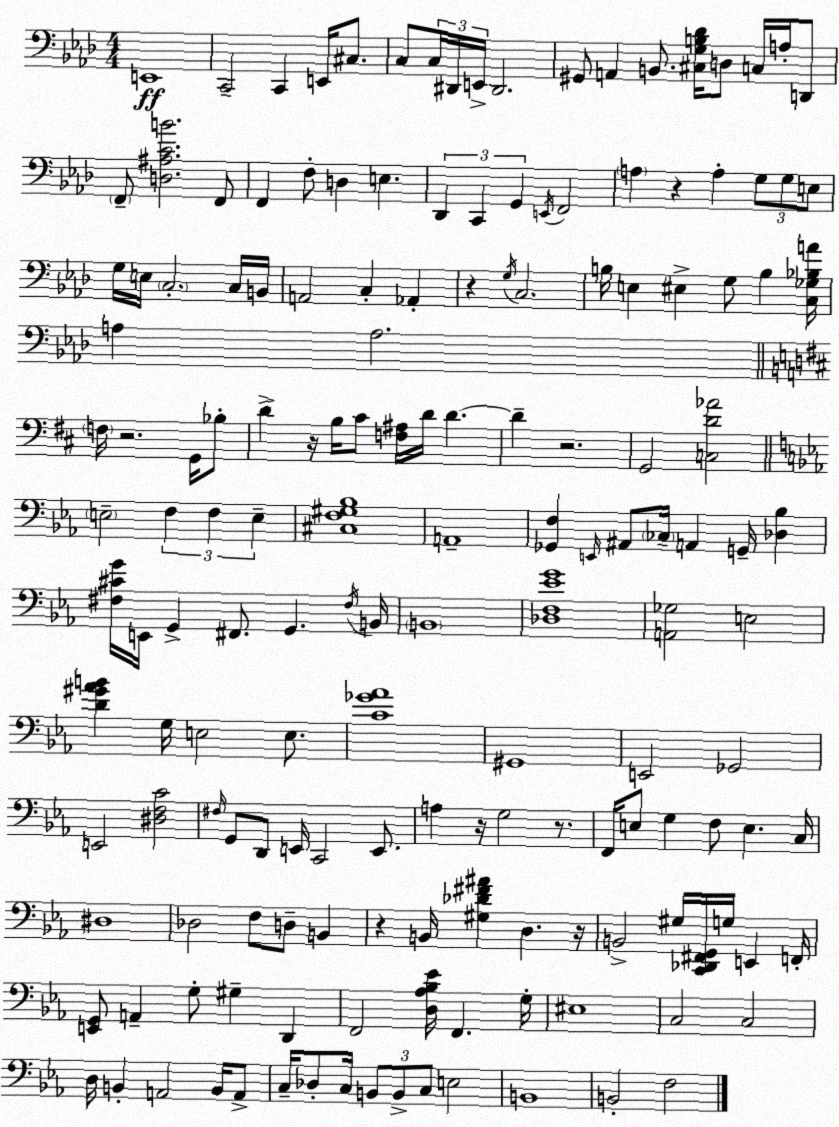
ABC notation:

X:1
T:
M:4/4
L:1/8
K:Ab clef=bass
!ff!=E,,8 | !tenuto!C,,4 C,,2 =E,,/2 ^C,3/2 | C, (3C,/2 ^D,,/2 !accent!=E,,/2 ^D,,6 | ^G,, =A,,2 =B,,3/2 [^C,=G,=B,D]/2 =D, =C,/2 .=A,/2 =D,, |
!tenuto!F,, [=D,^A,C=B]6 F,, | F,,2 .F, =D,2 =E,3 | (3D,,2 C,,2 G,,2 {/=E,,/2} F,,4 | =A,2 z2 .=A,2 (3G, G, =E, |
G,/2 =E,/2 .C,6 C,/2 =B,,/2 | =A,,4 .C,2 ._A,,2 | z2 {/G,/2} C,6 | =B,/2 =E,2 !accent!^E,2 G, =B,2 [C,_G,_B,=A]/2 |
=A,2 =A,6 ||
K:D clef=bass
=F,/2 z6 G,,/2 ._B, | !accent!D2 z/2 B,/2 C [=F,^A,]/2 D/2 D3- | !tenuto!D2 z6 | G,,4 [=C,D_A]4 ||
K:Cm clef=bass
!tenuto!=E,4 (3F,2 F,2 !tenuto!=E,2 | [^C,F,^G,B,]8 | !tenuto!=A,,8 | [_G,,F,]2 {=E,,/2} ^A,, !tenuto!_C,/2 =A,,2 !tenuto!=G,,/2 [_D,B,]2 |
[^F,^CG]/2 =E,,/2 !accent!G,,2 ^F,,3/2 G,,3 {/^F,/2} =B,,/2 | =B,,8 | [_D,F,EG]8 | [=A,,_G,]4 =E,4 |
[D^GA=B]2 =G,/2 =E,4 =E,3/2 | [C_GA]8 | ^G,,8 | =E,,4 _G,,4 |
=E,,4 [^D,F,C]4 | {^F,/2} G,, D,, =E,,/2 C,,4 =E,,3/2 | =A,2 z/2 G,4 z3/2 | F,,/2 =E, G,2 F, =E,3 C,/2 |
^D,8 | _D,4 F, !tenuto!=D, =B,,2 | z2 =B,,/2 [^G,_D^F^A]2 =D,3 z/2 | !accent!=B,,4 ^G,/2 [C,,_D,,^F,,=G,,]/2 =G,/2 =E,,2 .=F,,/2 |
[=E,,G,,] !tenuto!=A,,2 .G, !tenuto!^G,2 D,,2 | F,,4 [D,A,B,E]/2 F,,3 .G,/2 | ^E,8 | C,4 C,4 |
D,/2 .=B,,2 =A,,4 =B,,/2 !accent!=A,, | !tenuto!C,/2 ._D, C,/2 (3=B,, !accent!=B,, C, =E,4 | =B,,8 | .=B,,4 F,4 |]